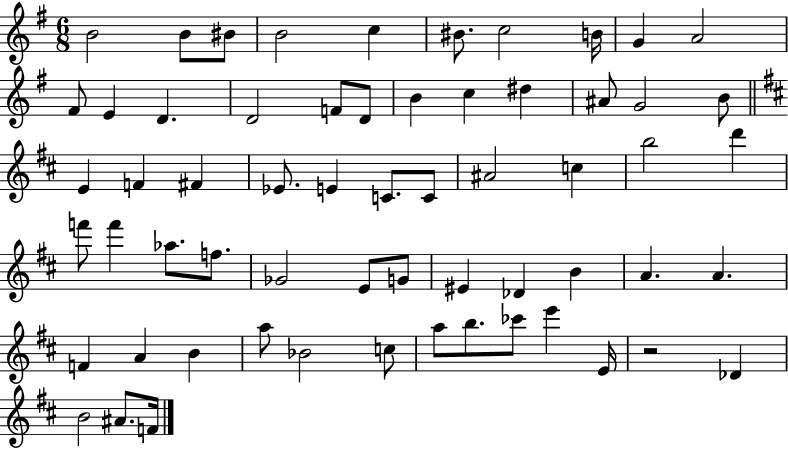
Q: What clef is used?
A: treble